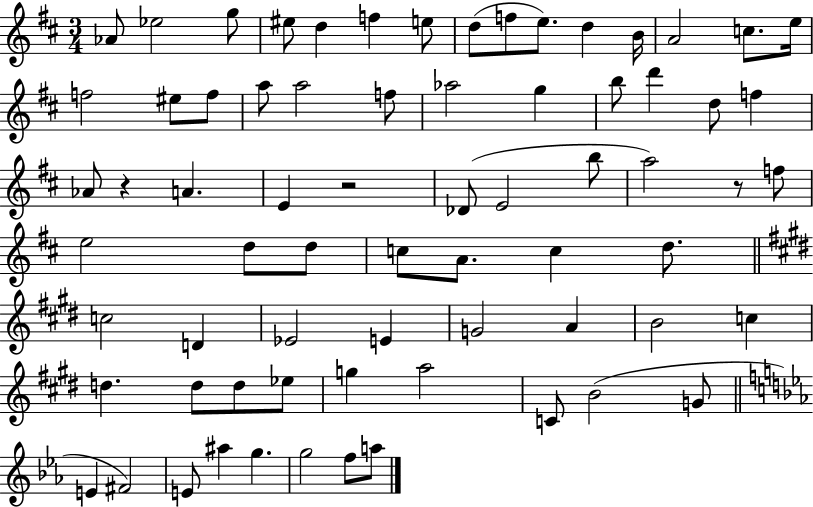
{
  \clef treble
  \numericTimeSignature
  \time 3/4
  \key d \major
  aes'8 ees''2 g''8 | eis''8 d''4 f''4 e''8 | d''8( f''8 e''8.) d''4 b'16 | a'2 c''8. e''16 | \break f''2 eis''8 f''8 | a''8 a''2 f''8 | aes''2 g''4 | b''8 d'''4 d''8 f''4 | \break aes'8 r4 a'4. | e'4 r2 | des'8( e'2 b''8 | a''2) r8 f''8 | \break e''2 d''8 d''8 | c''8 a'8. c''4 d''8. | \bar "||" \break \key e \major c''2 d'4 | ees'2 e'4 | g'2 a'4 | b'2 c''4 | \break d''4. d''8 d''8 ees''8 | g''4 a''2 | c'8 b'2( g'8 | \bar "||" \break \key ees \major e'4 fis'2) | e'8 ais''4 g''4. | g''2 f''8 a''8 | \bar "|."
}